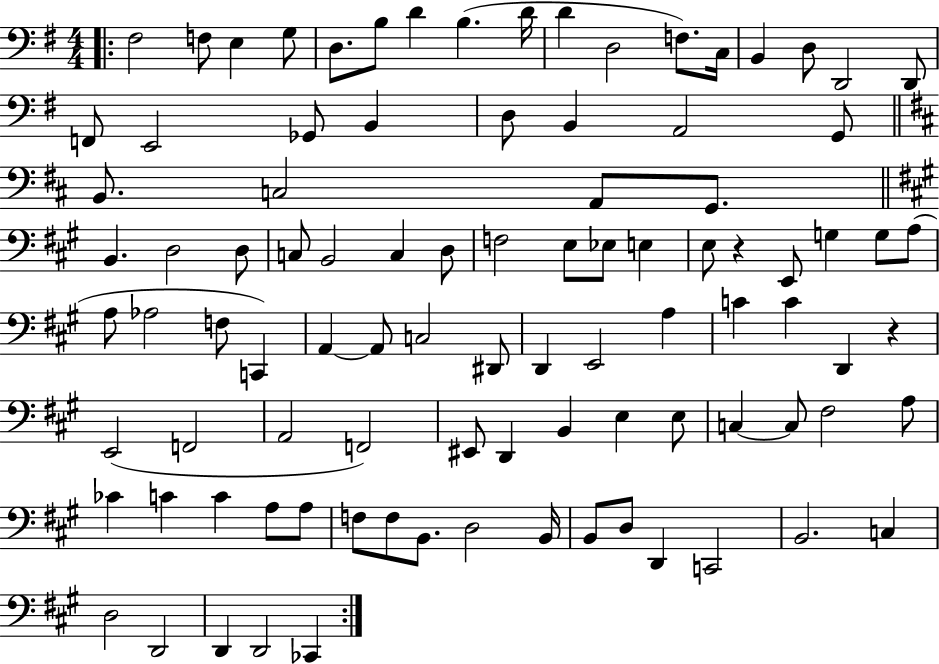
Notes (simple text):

F#3/h F3/e E3/q G3/e D3/e. B3/e D4/q B3/q. D4/s D4/q D3/h F3/e. C3/s B2/q D3/e D2/h D2/e F2/e E2/h Gb2/e B2/q D3/e B2/q A2/h G2/e B2/e. C3/h A2/e G2/e. B2/q. D3/h D3/e C3/e B2/h C3/q D3/e F3/h E3/e Eb3/e E3/q E3/e R/q E2/e G3/q G3/e A3/e A3/e Ab3/h F3/e C2/q A2/q A2/e C3/h D#2/e D2/q E2/h A3/q C4/q C4/q D2/q R/q E2/h F2/h A2/h F2/h E#2/e D2/q B2/q E3/q E3/e C3/q C3/e F#3/h A3/e Cb4/q C4/q C4/q A3/e A3/e F3/e F3/e B2/e. D3/h B2/s B2/e D3/e D2/q C2/h B2/h. C3/q D3/h D2/h D2/q D2/h Cb2/q